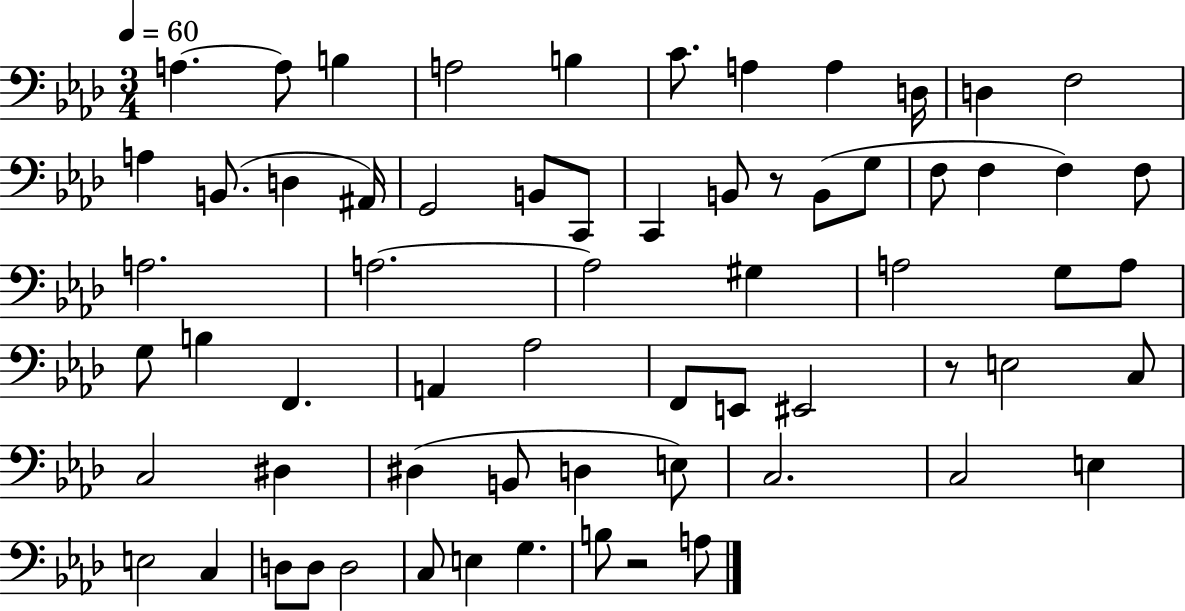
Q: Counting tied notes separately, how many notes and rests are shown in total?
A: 65